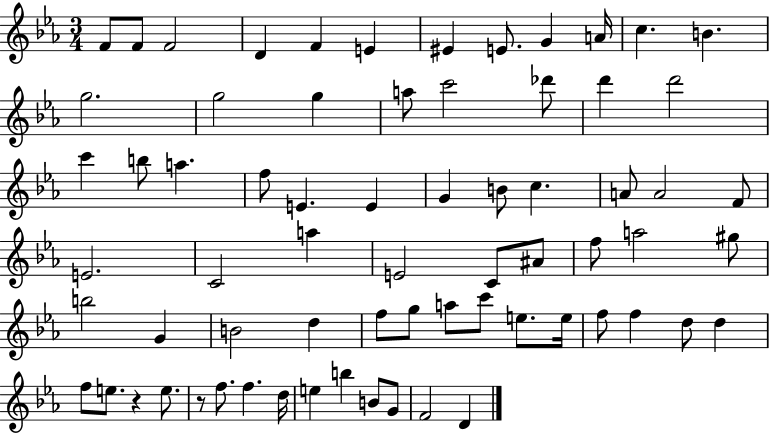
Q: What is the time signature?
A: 3/4